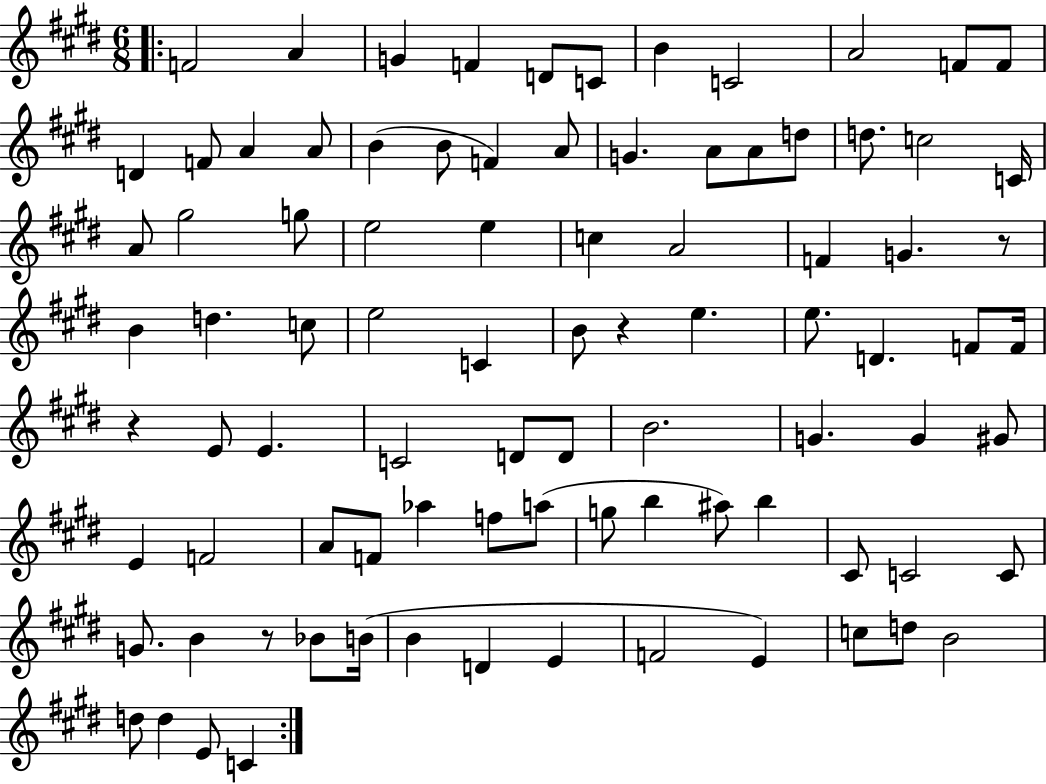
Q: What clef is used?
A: treble